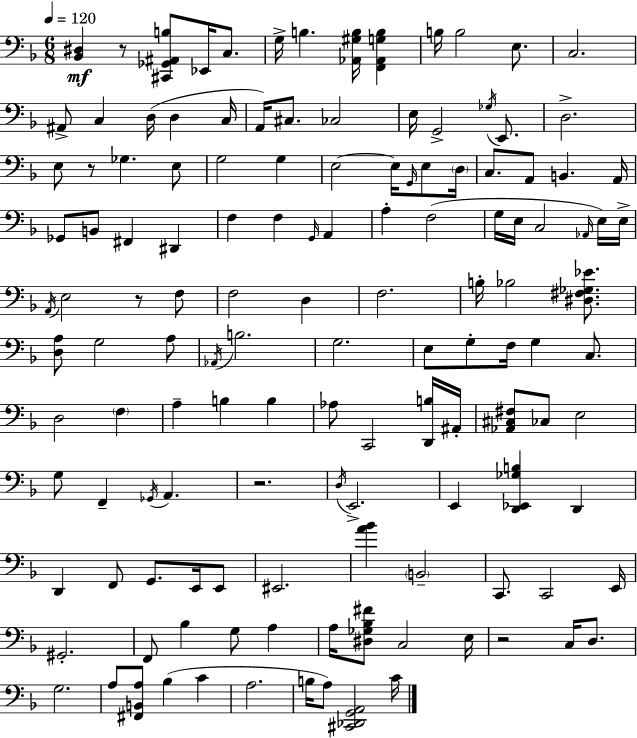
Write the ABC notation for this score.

X:1
T:
M:6/8
L:1/8
Q:1/4=120
K:Dm clef=bass
!mf![B,,^D,]2 z [^C,,_G,,^A,,=B,] _E,,/2 =C,3/2 | !accent!G,/2 =B,3 [_A,,^G,=B,]/2 [F,,_A,,=G,=B,]2 | =B,/2 =B,4 E,3/2 | C,6 |
!accent!^A,, C,2 (D,/2 D,2 C,/2 | A,,/2) ^C,3/2 _C,4 | E,/2 !accent!G,,4 {/_G,/2} E,,3/2 | !accent!D,6 |
E, z _G,3 E, | G,4 G,2 | E,4- E,/2 {G,,/2} E, D,/2 | C,3/2 A,, =B,,3 A,,/2 |
_G,, =B,, ^F,,2 ^D,,2 | F,2 F,2 {G,,/2} A,,2 | .A,2 (F,4 | G,/2 E,/2 C,4 {_A,,/2} E,/2) !accent!E,/2 |
{/A,,/2} E,4 z F, | F,4 D,2 | F,6 | .=B,/2 _B,4 [^D,^F,_G,_E]3/2 |
[D,A,] G,4 A, | {/_A,,/2} =B,6 | G,6 | E, .G, F,/2 G,2 C,3/2 |
D,4 F,2 | !tenuto!A,2 =B,2 =B,2 | _A, C,,4 [D,,=B,]/2 .^A,,/2 | [_A,,^C,^F,] _C, E,4 |
G, !tenuto!F,,2 {/_G,,/2} A,,3 | z6 | {/D,/2} !accent!E,,6 | E,,2 [D,,_E,,_G,=B,]2 D,,2 |
D,,2 F,, G,,3/2 E,,/2 E,, | ^E,,6 | [AB]2 !tenuto!=B,,4 | C,,3/2 C,,4 E,,/2 |
.^G,,6 | F,, B,2 G, A,2 | A,/2 [^D,_G,B,^F] C,4 E,/2 | z4 C,/2 D,3/2 |
G,6 | A, [^F,,=B,,A,] (_B,2 C2 | A,6 | =B,/2 A,) [^C,,_D,,G,,A,,]4 =C/2 |]